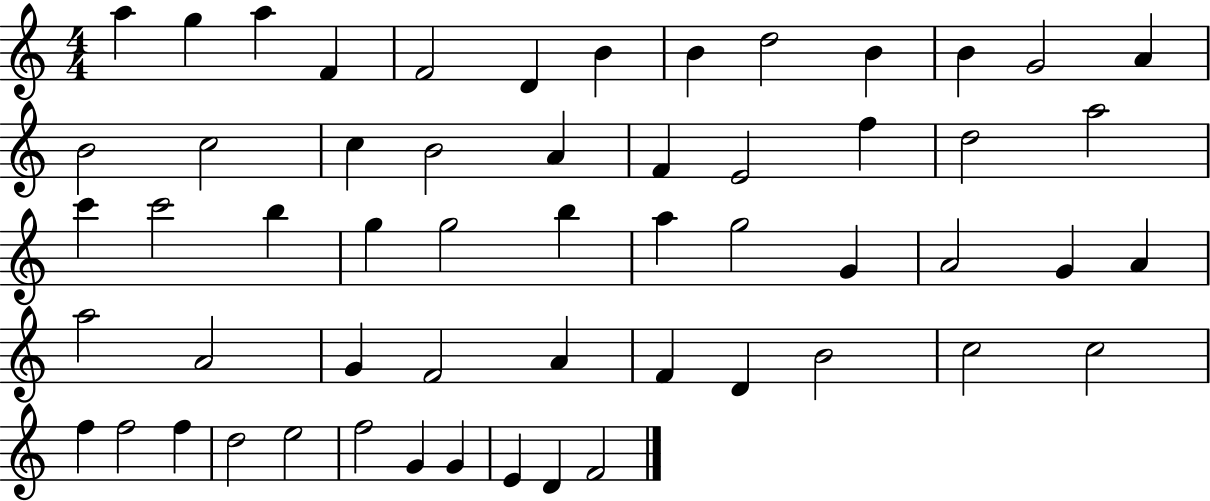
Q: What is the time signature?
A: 4/4